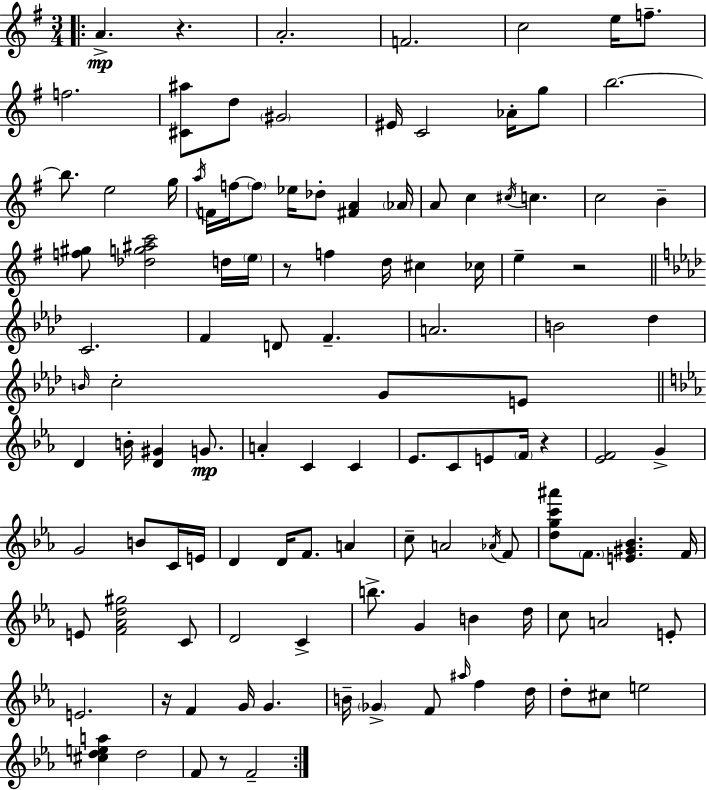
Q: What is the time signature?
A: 3/4